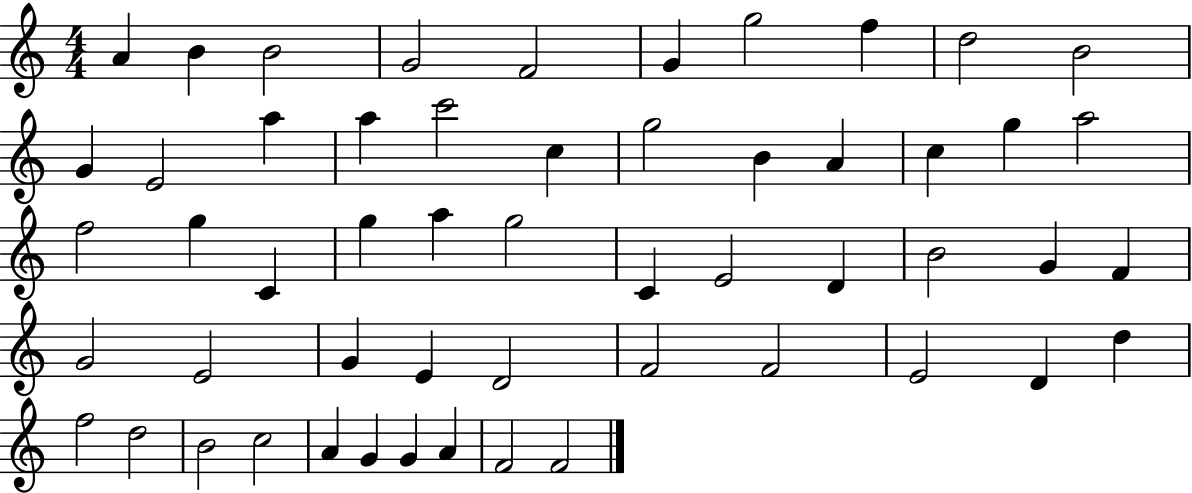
A4/q B4/q B4/h G4/h F4/h G4/q G5/h F5/q D5/h B4/h G4/q E4/h A5/q A5/q C6/h C5/q G5/h B4/q A4/q C5/q G5/q A5/h F5/h G5/q C4/q G5/q A5/q G5/h C4/q E4/h D4/q B4/h G4/q F4/q G4/h E4/h G4/q E4/q D4/h F4/h F4/h E4/h D4/q D5/q F5/h D5/h B4/h C5/h A4/q G4/q G4/q A4/q F4/h F4/h